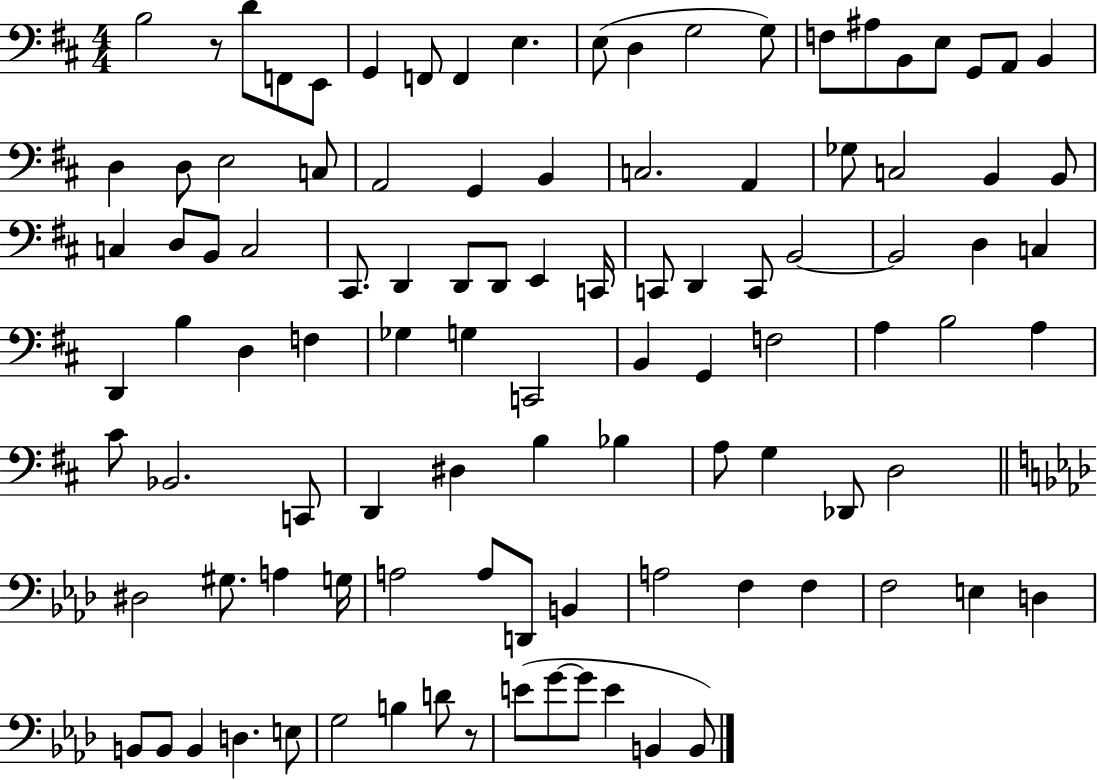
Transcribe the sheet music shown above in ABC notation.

X:1
T:
M:4/4
L:1/8
K:D clef=bass
B,4 z D =F,, E,, | G,,2 =F,, =F,,2 E,3 | (E, D,2 G,4 G,) | =F, ^A, B,, E, G,, =A,, B,,2 |
D,2 D, E,4 =C, | A,,4 G,,2 B,,2 | =C,6 A,,2 | _G, =C,4 B,,2 B,, |
=C,2 D, B,, =C,4 | C,,3/2 D,,2 D,, D,, E,,2 =C,,/2 | =C,, D,,2 =C,, B,,4- | B,,4 D,2 =C,2 |
D,,2 B,2 D,2 =F,2 | _G,2 =G,2 =C,,4 | B,,2 G,,2 =F,4 | A,2 B,4 A,2 |
C _B,,6 =C,, | D,,2 ^D,2 B,2 _B,2 | A, G,2 _D,, =D,4 ||
K:Ab clef=bass
^D,4 ^G,3/2 =A,2 =G,/2 | =A,4 =A, =D,, =B,,2 | =A,4 F,2 F,2 | F,4 =E,2 =D,2 |
=B,, =B,, =B,,2 =D,3 =E, | G,4 =B,2 =D z | (=E G- G =E2 =B,,2 =B,,) |]